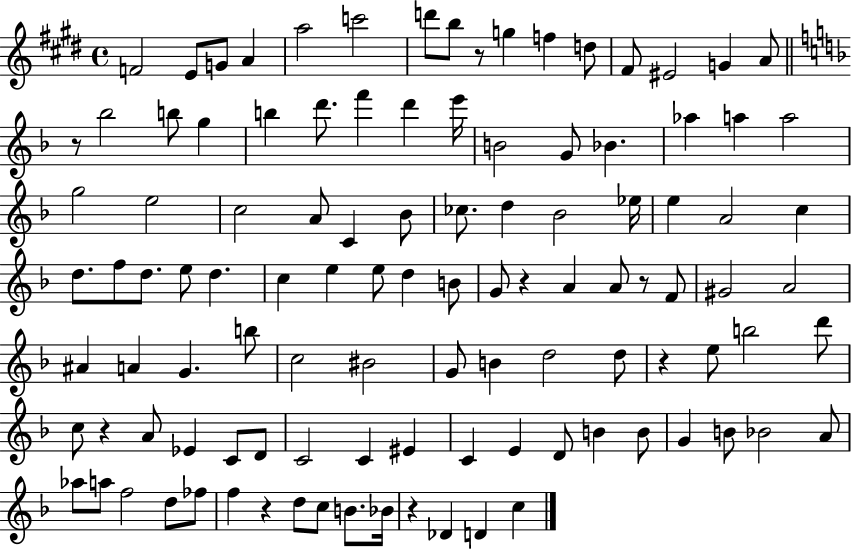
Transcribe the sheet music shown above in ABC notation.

X:1
T:
M:C
L:1/8
K:E
=F4 E =G A2 | a4 =c'4 | =d' b z =g2 =f2 =d | F ^E4 =G2 A ||
K:F
z b4 =b g2 | =b2 d'3/2 f'2 d'2 e'/2 | =B4 G _B3 | _a2 =a2 =a4 |
g4 e4 | c4 A C2 B | _c3/2 d2 B4 _e/2 | e2 A4 c2 |
d3/2 f d3/2 e d3 | c2 e2 e d2 =B | G z2 A2 A z F | ^G4 A4 |
^A2 =A2 G3 =b | c4 ^B4 | G =B2 d4 d | z2 e =b4 d' |
c z2 A _E2 C D | C4 C2 ^E2 | C2 E2 D =B2 =B | G2 =B _B4 A |
_a =a f4 d _f | f2 z2 d c =B3/2 _B/2 | z2 _D2 =D2 c2 |]